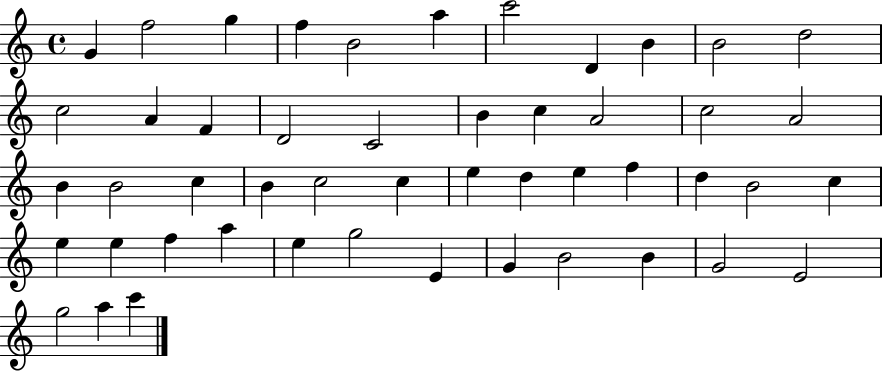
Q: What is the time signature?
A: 4/4